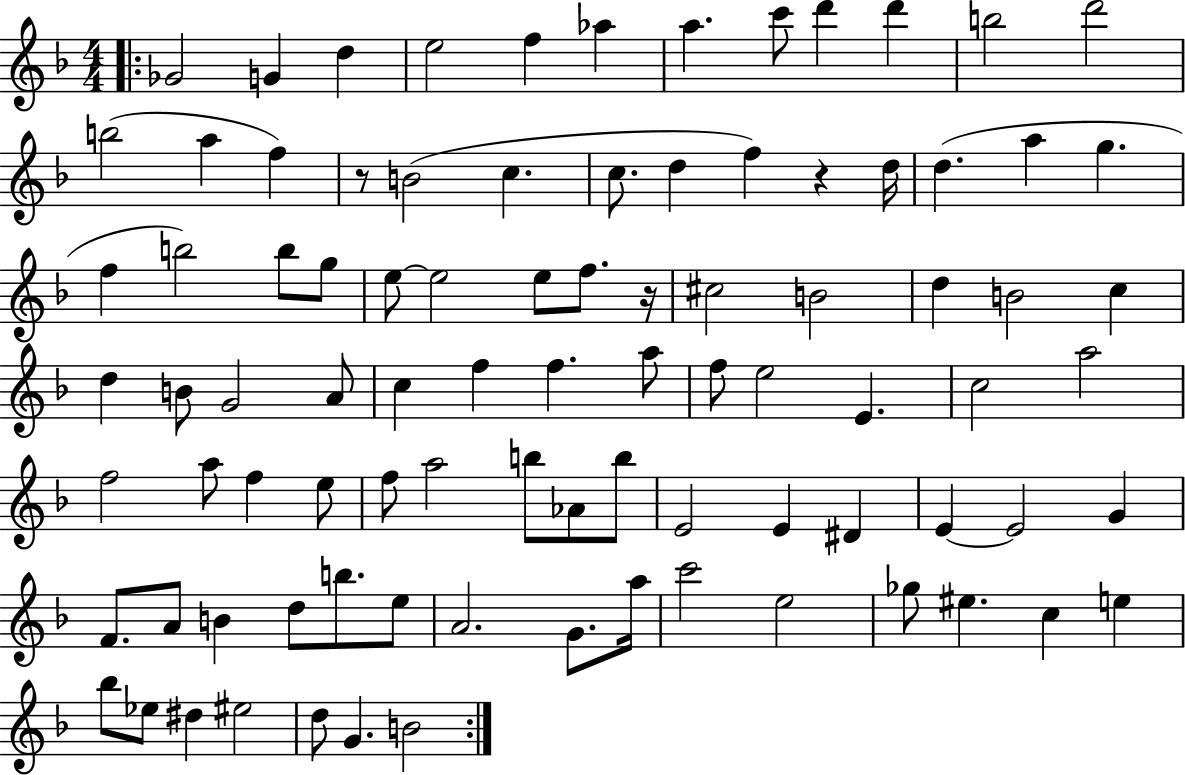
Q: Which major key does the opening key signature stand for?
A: F major